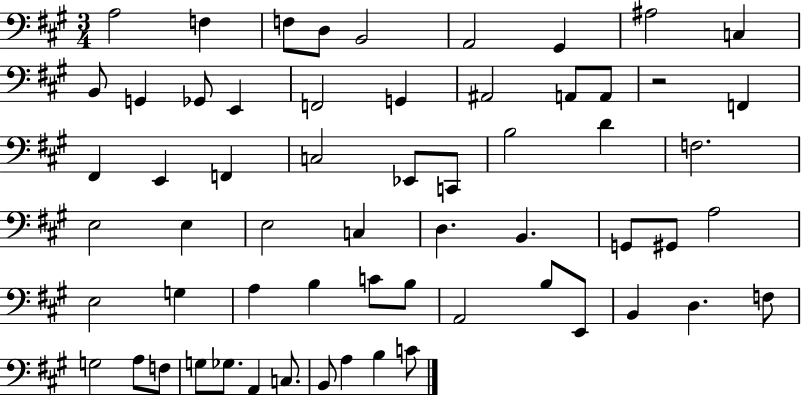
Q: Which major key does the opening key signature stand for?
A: A major